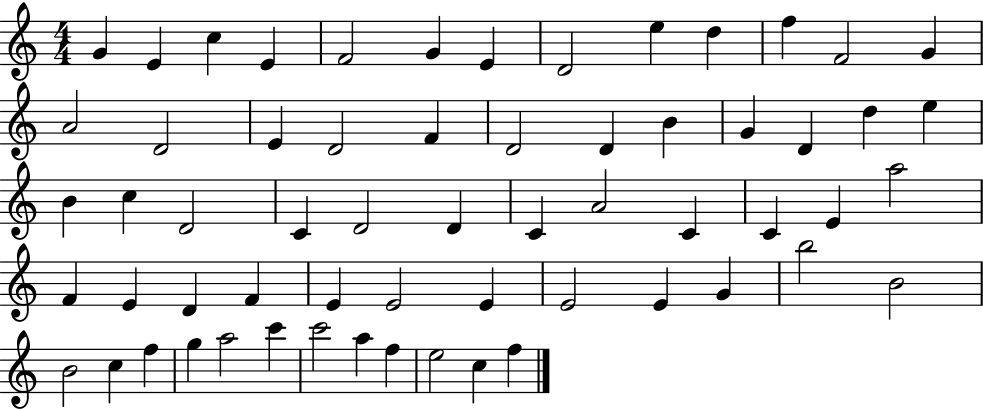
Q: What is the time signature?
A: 4/4